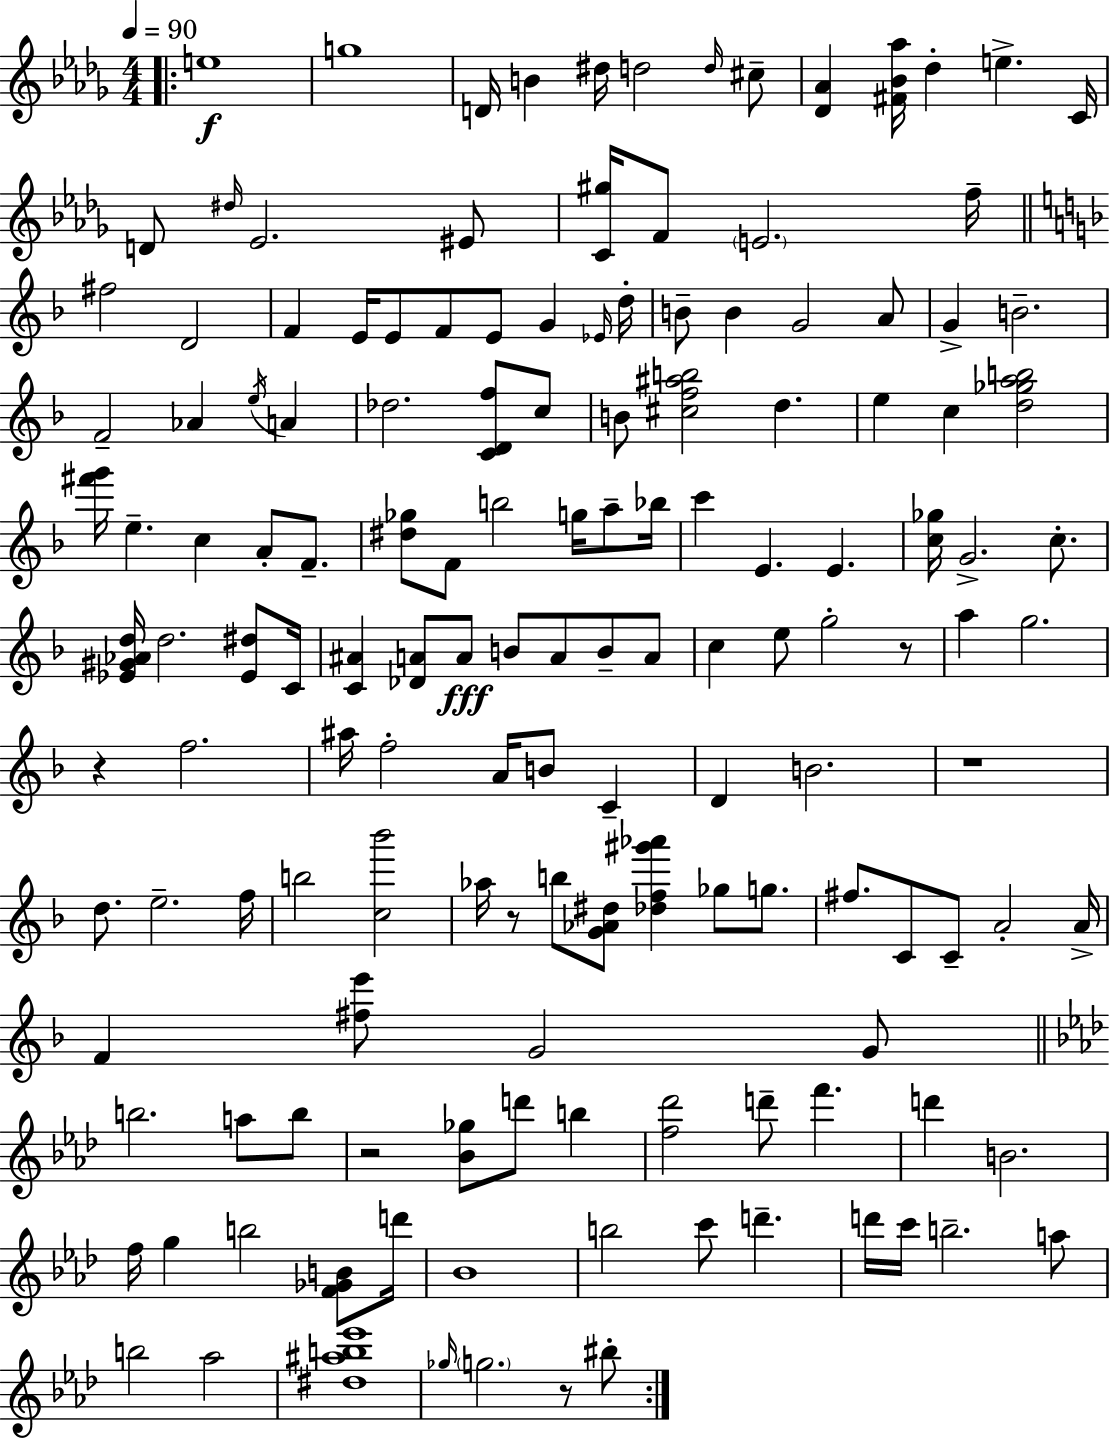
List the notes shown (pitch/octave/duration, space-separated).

E5/w G5/w D4/s B4/q D#5/s D5/h {D5/s} C#5/e [Db4,Ab4]/q [F#4,Bb4,Ab5]/s Db5/q E5/q. C4/s D4/e {D#5/s} Eb4/h. E#4/e [C4,G#5]/s F4/e E4/h. F5/s F#5/h D4/h F4/q E4/s E4/e F4/e E4/e G4/q {Eb4/s} D5/s B4/e B4/q G4/h A4/e G4/q B4/h. F4/h Ab4/q {E5/s} A4/q Db5/h. [C4,D4,F5]/e C5/e B4/e [C#5,F5,A#5,B5]/h D5/q. E5/q C5/q [D5,Gb5,A5,B5]/h [F#6,G6]/s E5/q. C5/q A4/e F4/e. [D#5,Gb5]/e F4/e B5/h G5/s A5/e Bb5/s C6/q E4/q. E4/q. [C5,Gb5]/s G4/h. C5/e. [Eb4,G#4,Ab4,D5]/s D5/h. [Eb4,D#5]/e C4/s [C4,A#4]/q [Db4,A4]/e A4/e B4/e A4/e B4/e A4/e C5/q E5/e G5/h R/e A5/q G5/h. R/q F5/h. A#5/s F5/h A4/s B4/e C4/q D4/q B4/h. R/w D5/e. E5/h. F5/s B5/h [C5,Bb6]/h Ab5/s R/e B5/e [G4,Ab4,D#5]/e [Db5,F5,G#6,Ab6]/q Gb5/e G5/e. F#5/e. C4/e C4/e A4/h A4/s F4/q [F#5,E6]/e G4/h G4/e B5/h. A5/e B5/e R/h [Bb4,Gb5]/e D6/e B5/q [F5,Db6]/h D6/e F6/q. D6/q B4/h. F5/s G5/q B5/h [F4,Gb4,B4]/e D6/s Bb4/w B5/h C6/e D6/q. D6/s C6/s B5/h. A5/e B5/h Ab5/h [D#5,A#5,B5,Eb6]/w {Gb5/s} G5/h. R/e B#5/e